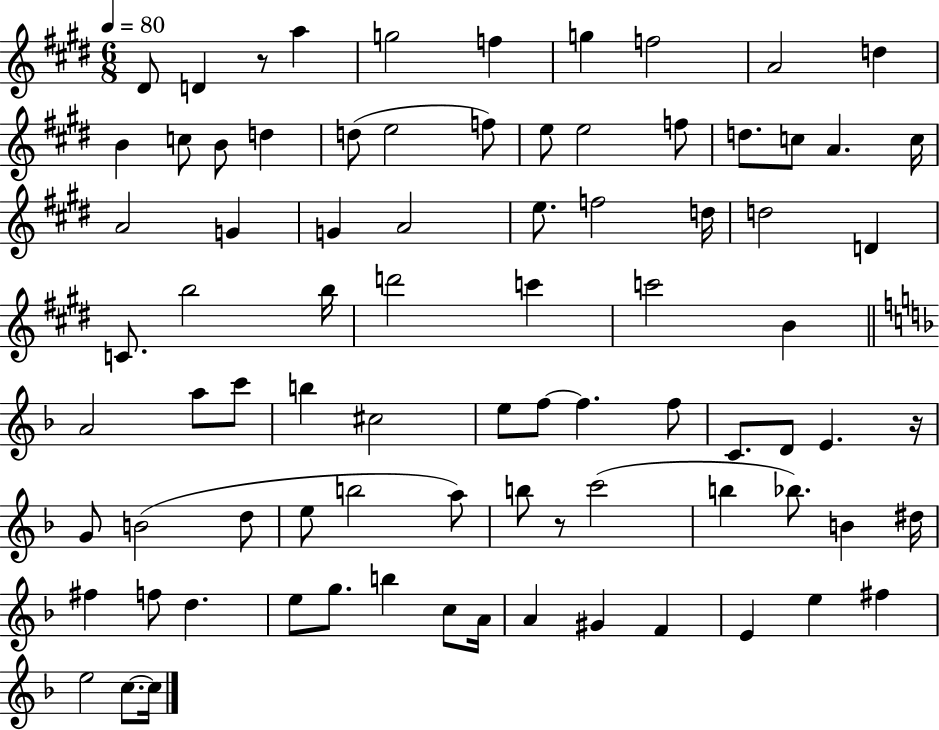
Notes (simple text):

D#4/e D4/q R/e A5/q G5/h F5/q G5/q F5/h A4/h D5/q B4/q C5/e B4/e D5/q D5/e E5/h F5/e E5/e E5/h F5/e D5/e. C5/e A4/q. C5/s A4/h G4/q G4/q A4/h E5/e. F5/h D5/s D5/h D4/q C4/e. B5/h B5/s D6/h C6/q C6/h B4/q A4/h A5/e C6/e B5/q C#5/h E5/e F5/e F5/q. F5/e C4/e. D4/e E4/q. R/s G4/e B4/h D5/e E5/e B5/h A5/e B5/e R/e C6/h B5/q Bb5/e. B4/q D#5/s F#5/q F5/e D5/q. E5/e G5/e. B5/q C5/e A4/s A4/q G#4/q F4/q E4/q E5/q F#5/q E5/h C5/e. C5/s